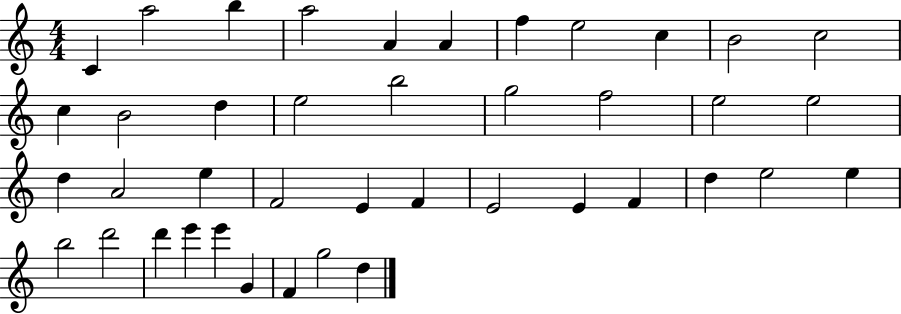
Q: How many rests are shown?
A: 0